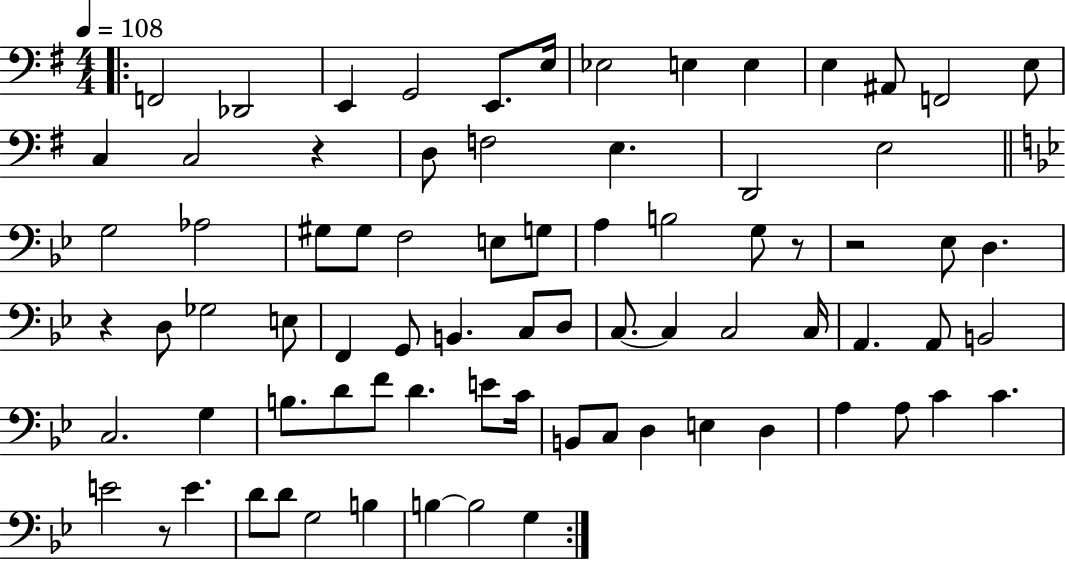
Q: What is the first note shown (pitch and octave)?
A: F2